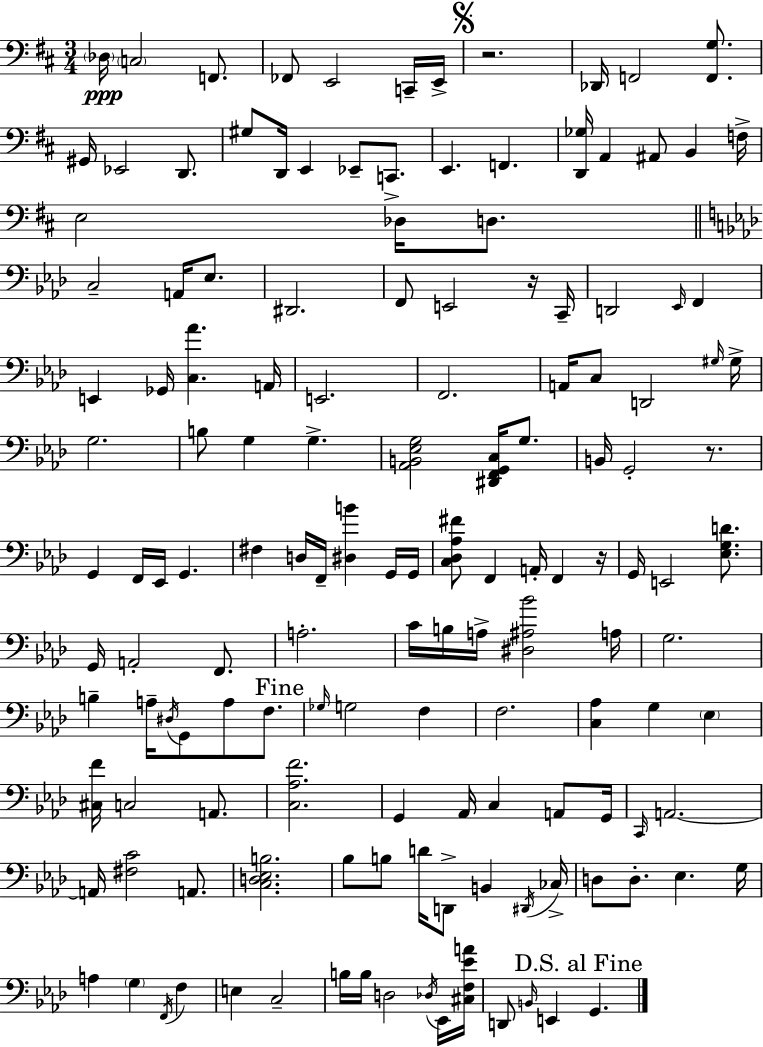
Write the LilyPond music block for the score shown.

{
  \clef bass
  \numericTimeSignature
  \time 3/4
  \key d \major
  \parenthesize des16\ppp \parenthesize c2 f,8. | fes,8 e,2 c,16-- e,16-> | \mark \markup { \musicglyph "scripts.segno" } r2. | des,16 f,2 <f, g>8. | \break gis,16 ees,2 d,8. | gis8 d,16 e,4 ees,8-- c,8.-> | e,4. f,4. | <d, ges>16 a,4 ais,8 b,4 f16-> | \break e2 des16 d8. | \bar "||" \break \key aes \major c2-- a,16 ees8. | dis,2. | f,8 e,2 r16 c,16-- | d,2 \grace { ees,16 } f,4 | \break e,4 ges,16 <c aes'>4. a,16 | e,2. | f,2. | a,16 c8 d,2 \grace { gis16 } gis16-> | \break g2. | b8 g4 g4.-> | <aes, b, ees g>2 <dis, f, g, c>16 g8. | b,16 g,2-. r8. | \break g,4 f,16 ees,16 g,4. | fis4 d16 f,16-- <dis b'>4 g,16 g,16 | <c des aes fis'>8 f,4 a,16-. f,4 r16 | g,16 e,2 <ees g d'>8. | \break g,16 a,2-. f,8. | a2.-. | c'16 b16 a16-> <dis ais bes'>2 a16 | g2. | \break b4-- a16-- \acciaccatura { dis16 } g,8 a8 f8. | \once \override Score.RehearsalMark.break-visibility = #begin-of-line-invisible \once \override Score.RehearsalMark.self-alignment-X = #RIGHT \mark "Fine" \grace { ges16 } g2 f4 | f2. | <c aes>4 g4 \parenthesize ees4 | \break <cis f'>16 c2 a,8. | <c aes f'>2. | g,4 aes,16 c4 a,8 g,16 | \grace { c,16 } a,2.~ | \break a,16 <fis c'>2 a,8. | <c d ees b>2. | bes8 b8 d'16 d,8-> b,4 \acciaccatura { dis,16 } ces16-> | d8 d8.-. ees4. g16 | \break a4 \parenthesize g4 \acciaccatura { f,16 } f4 | e4 c2-- | b16 b16 d2 \acciaccatura { des16 } ees,16 <cis f ees' a'>16 | d,8 \grace { b,16 } e,4 g,4. | \break \once \override Score.RehearsalMark.break-visibility = #begin-of-line-invisible \once \override Score.RehearsalMark.self-alignment-X = #RIGHT \mark "D.S. al Fine" \bar "|."
}